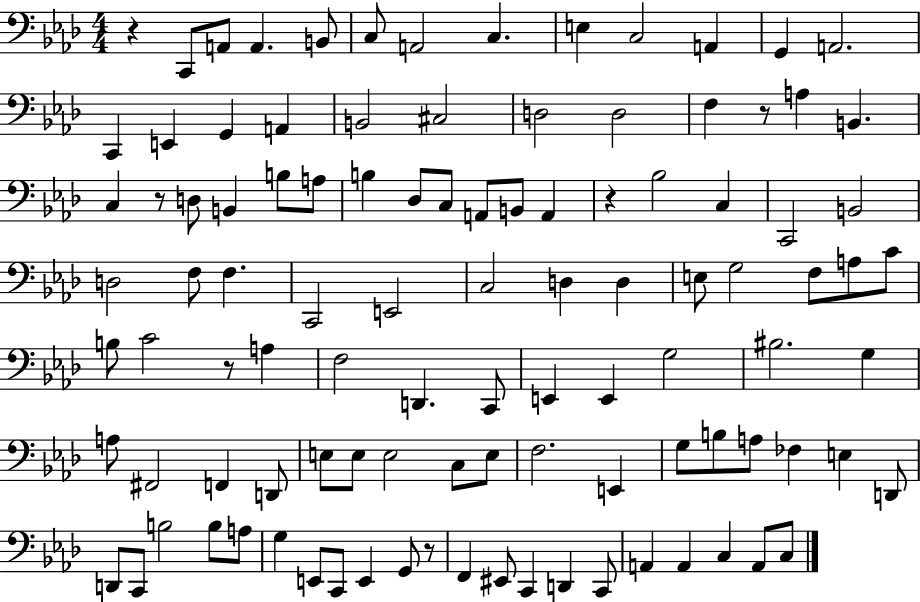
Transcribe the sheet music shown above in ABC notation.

X:1
T:
M:4/4
L:1/8
K:Ab clef=bass
z2 C,, =A,, =A,,3 =B,, | C, =A,,4 C,3 | =E,2 C,4 =A,,2 | G,,2 =A,,6 |
C,,2 =E,,2 G,,2 =A,,2 | =B,,4 ^C,4 | =D,4 =D,4 | F,2 z =A,2 =B,,3 |
C,2 z =D, =B,,2 =B, =A, | =B,2 D, C, =A,, =B,, =A,,2 | z2 B,4 C,2 | C,,4 =B,,4 |
=D,4 F, F,3 | C,,4 =E,,4 | C,4 =D,2 =D,2 | =E, G,4 F, =A, C |
=B, C4 z =A,2 | F,4 =D,,3 C,, | =E,,2 =E,,2 G,4 | ^B,6 G,2 |
=A, ^F,,4 =F,,2 =D,, | =E, =E, =E,4 C, =E, | F,6 =E,,2 | G, =B, =A, _F,2 =E,2 =D,, |
=D,, C,, =B,4 =B, =A, | G,2 =E,, C,, =E,,2 G,, z | F,,2 ^E,, C,,2 =D,,2 C,, | =A,,2 =A,,2 C,2 =A,, C, |]